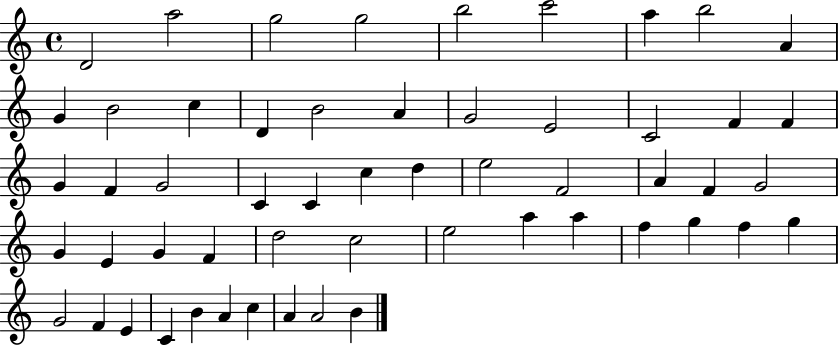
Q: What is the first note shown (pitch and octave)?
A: D4